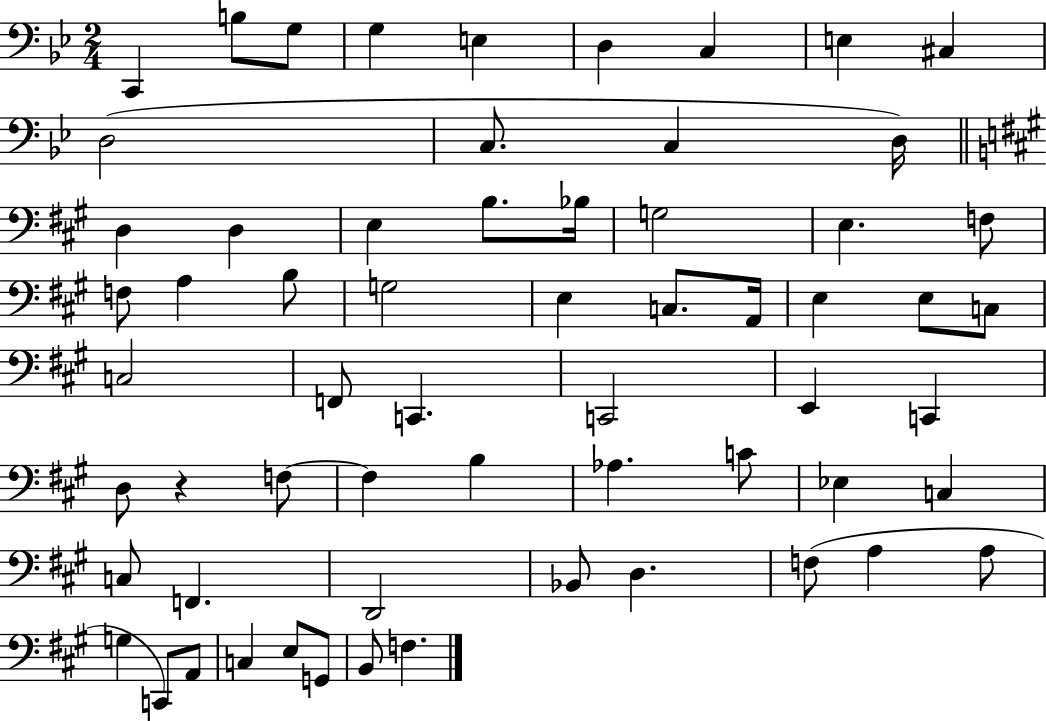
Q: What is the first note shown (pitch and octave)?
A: C2